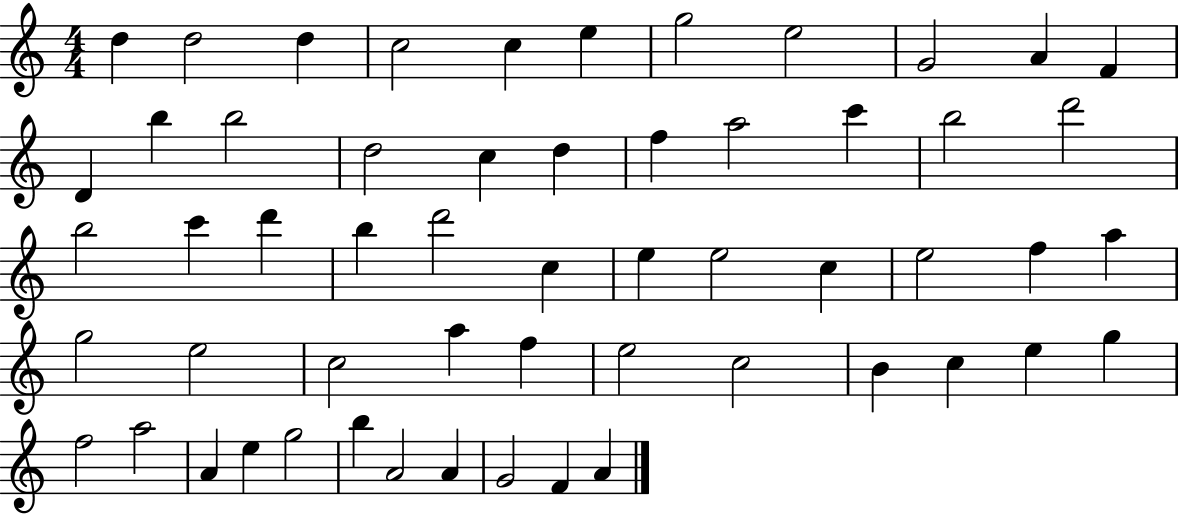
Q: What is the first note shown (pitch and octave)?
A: D5